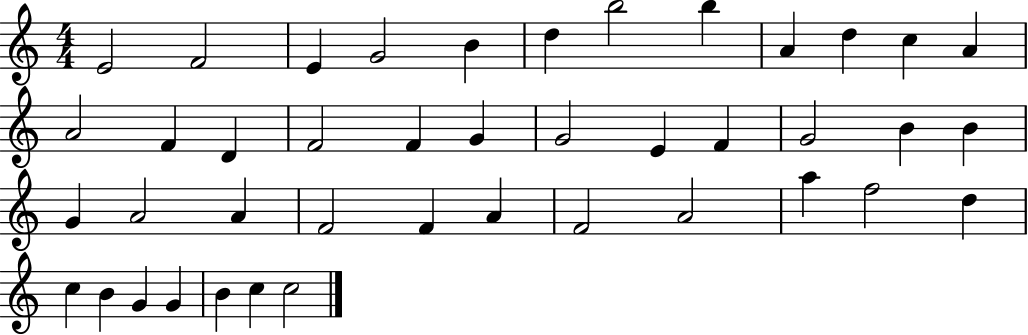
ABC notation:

X:1
T:
M:4/4
L:1/8
K:C
E4 F4 | E2 G4 B2 | d2 b4 b2 | A2 d2 c2 A2 |
A4 F2 D2 | F4 F2 G2 | G4 E2 F2 | G4 B2 B2 |
G2 A4 A2 | F4 F2 A2 | F4 A4 | a2 f4 d2 |
c2 B2 G2 G2 | B2 c2 c4 |]